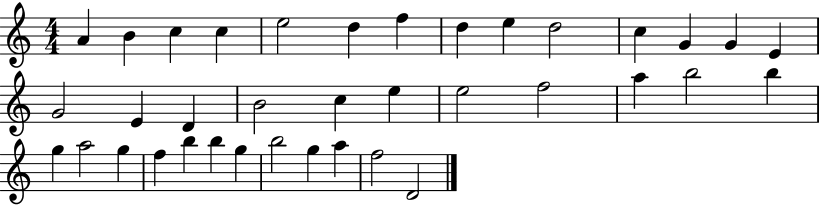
A4/q B4/q C5/q C5/q E5/h D5/q F5/q D5/q E5/q D5/h C5/q G4/q G4/q E4/q G4/h E4/q D4/q B4/h C5/q E5/q E5/h F5/h A5/q B5/h B5/q G5/q A5/h G5/q F5/q B5/q B5/q G5/q B5/h G5/q A5/q F5/h D4/h